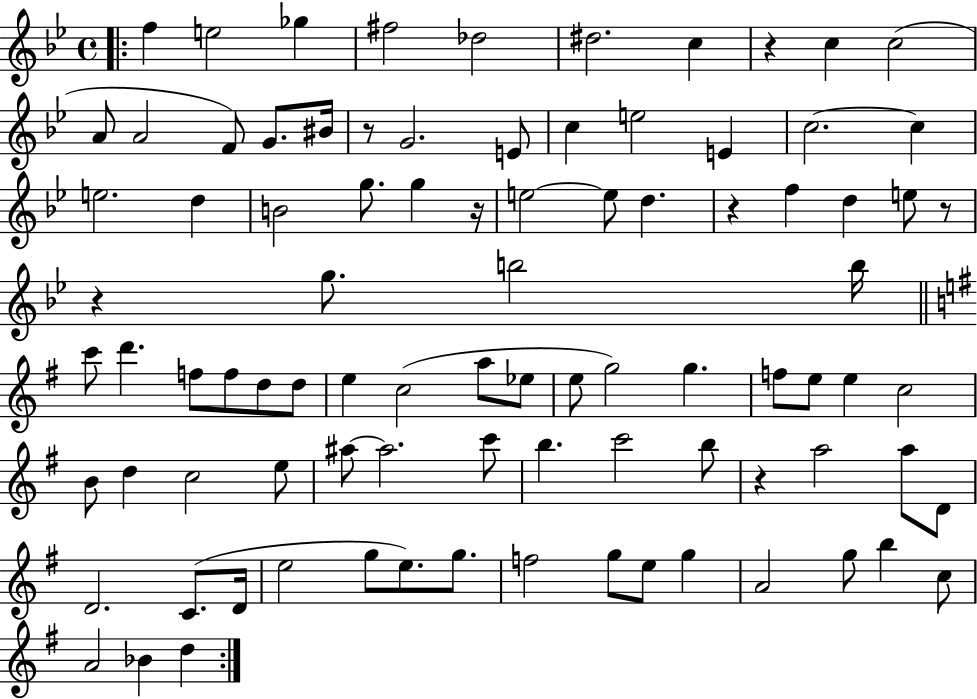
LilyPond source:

{
  \clef treble
  \time 4/4
  \defaultTimeSignature
  \key bes \major
  \repeat volta 2 { \bar ".|:" f''4 e''2 ges''4 | fis''2 des''2 | dis''2. c''4 | r4 c''4 c''2( | \break a'8 a'2 f'8) g'8. bis'16 | r8 g'2. e'8 | c''4 e''2 e'4 | c''2.~ c''4 | \break e''2. d''4 | b'2 g''8. g''4 r16 | e''2~ e''8 d''4. | r4 f''4 d''4 e''8 r8 | \break r4 g''8. b''2 b''16 | \bar "||" \break \key g \major c'''8 d'''4. f''8 f''8 d''8 d''8 | e''4 c''2( a''8 ees''8 | e''8 g''2) g''4. | f''8 e''8 e''4 c''2 | \break b'8 d''4 c''2 e''8 | ais''8~ ais''2. c'''8 | b''4. c'''2 b''8 | r4 a''2 a''8 d'8 | \break d'2. c'8.( d'16 | e''2 g''8 e''8.) g''8. | f''2 g''8 e''8 g''4 | a'2 g''8 b''4 c''8 | \break a'2 bes'4 d''4 | }
}